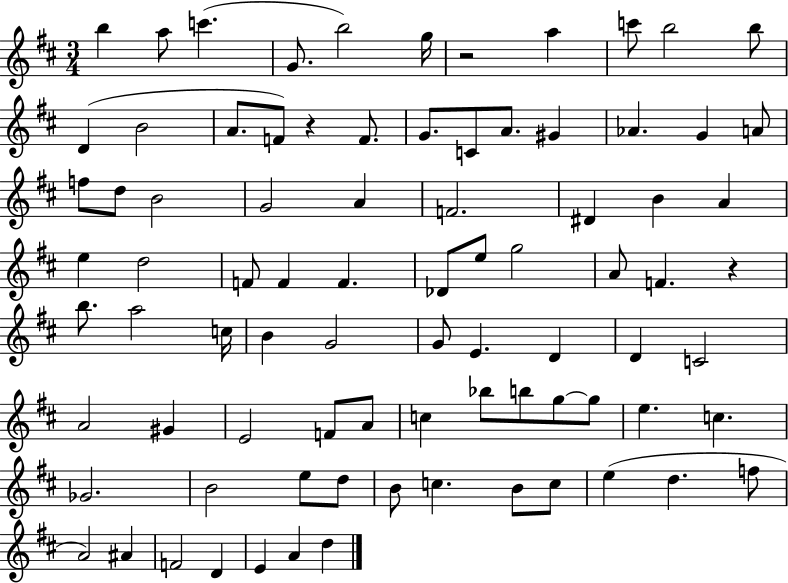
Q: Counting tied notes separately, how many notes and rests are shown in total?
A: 84